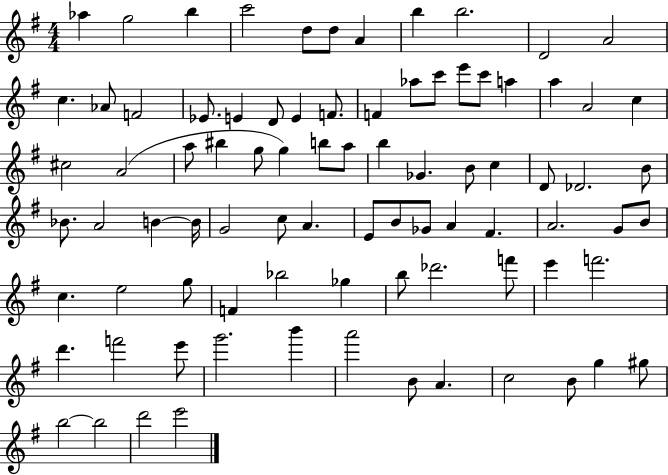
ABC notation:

X:1
T:
M:4/4
L:1/8
K:G
_a2 g4 b2 | c'4 d d A2 | b2 b6 | D4 A4 |
c3 _A =F4 | _E3/2 =E2 D =E2 =F3/2 | =F2 _a c' e' c' =a2 | a2 A4 c2 |
^c4 (A4 | a ^b2 g g2) =b a | b2 _G3 B c2 | D _D6 B |
_B3/2 A4 =B2- =B/2 | G4 c A3 | E B _G A2 F3 | A6 G B |
c3 e4 g | =F2 _b4 _g2 | b _d'6 =f' | e'2 =f'6 |
d'3 =f'4 e' | g'6 b'2 | a'4 B A3 | c4 B g2 ^g |
b4- b4 | d'4 e'4 |]